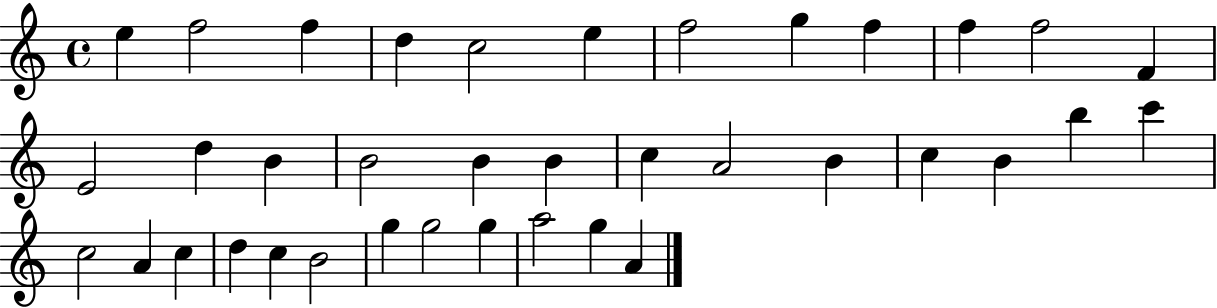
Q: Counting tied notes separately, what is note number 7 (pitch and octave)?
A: F5